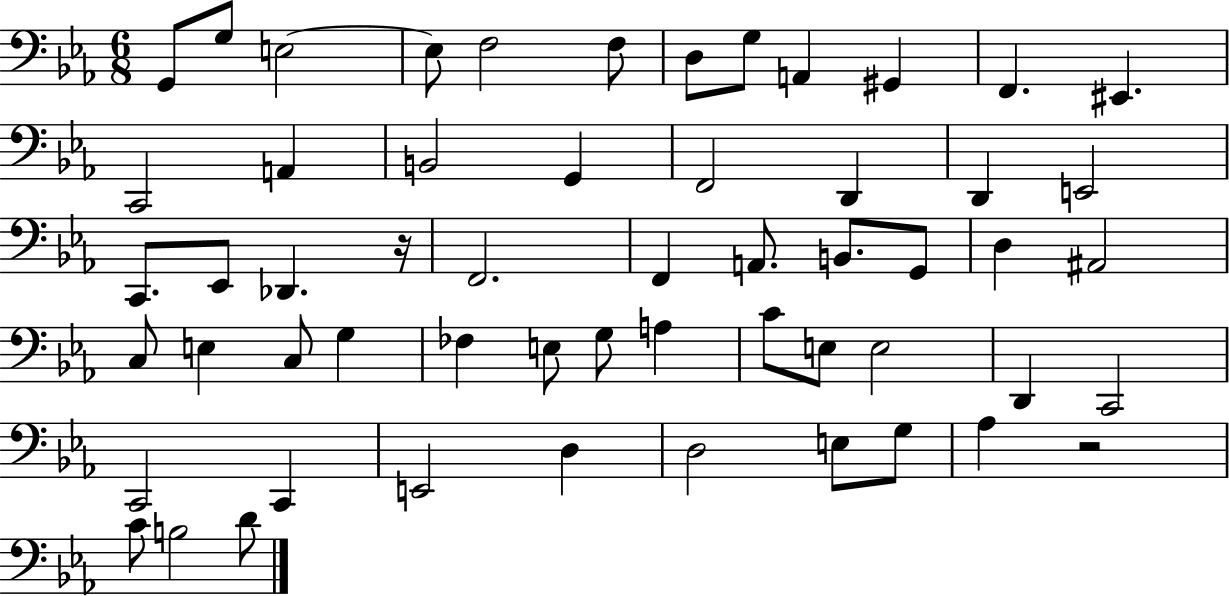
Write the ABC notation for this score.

X:1
T:
M:6/8
L:1/8
K:Eb clef=bass
G,, G, =E,4- | =E, F,4 F, | D, G, =A,,2 ^G,,2 | F,,3 ^E,,3 |
C,,4 =A,,2 | =B,,4 G,,2 | F,,4 D,,2 | D,,2 =E,,4 |
C,,3/2 E,, _D,,3 z/2 | F,,6 | F,,2 =A,,3/2 =B,,3/2 G,, | D,2 ^A,,4 |
C, =E,2 C, G,2 | _F,2 =E, G, =A,2 | C =E, =E,4 | D,,2 C,,4 |
C,,4 C,,2 | =E,,4 D,2 | D,4 =E, G, | A,2 z4 |
C =B,4 D |]